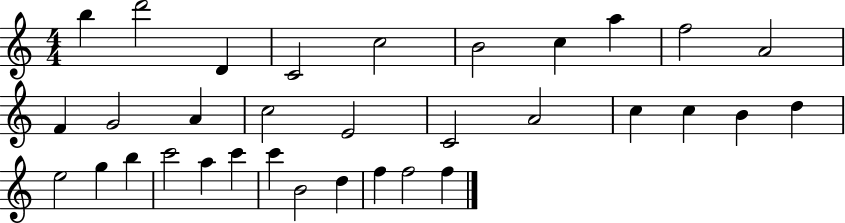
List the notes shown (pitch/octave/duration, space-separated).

B5/q D6/h D4/q C4/h C5/h B4/h C5/q A5/q F5/h A4/h F4/q G4/h A4/q C5/h E4/h C4/h A4/h C5/q C5/q B4/q D5/q E5/h G5/q B5/q C6/h A5/q C6/q C6/q B4/h D5/q F5/q F5/h F5/q